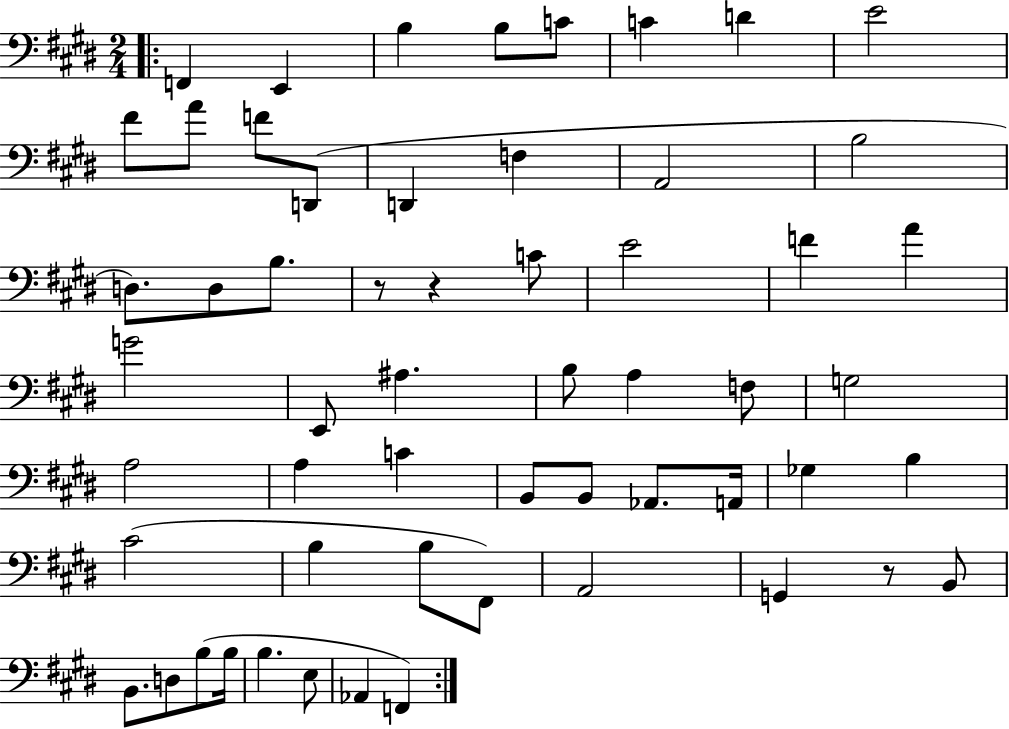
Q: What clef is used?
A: bass